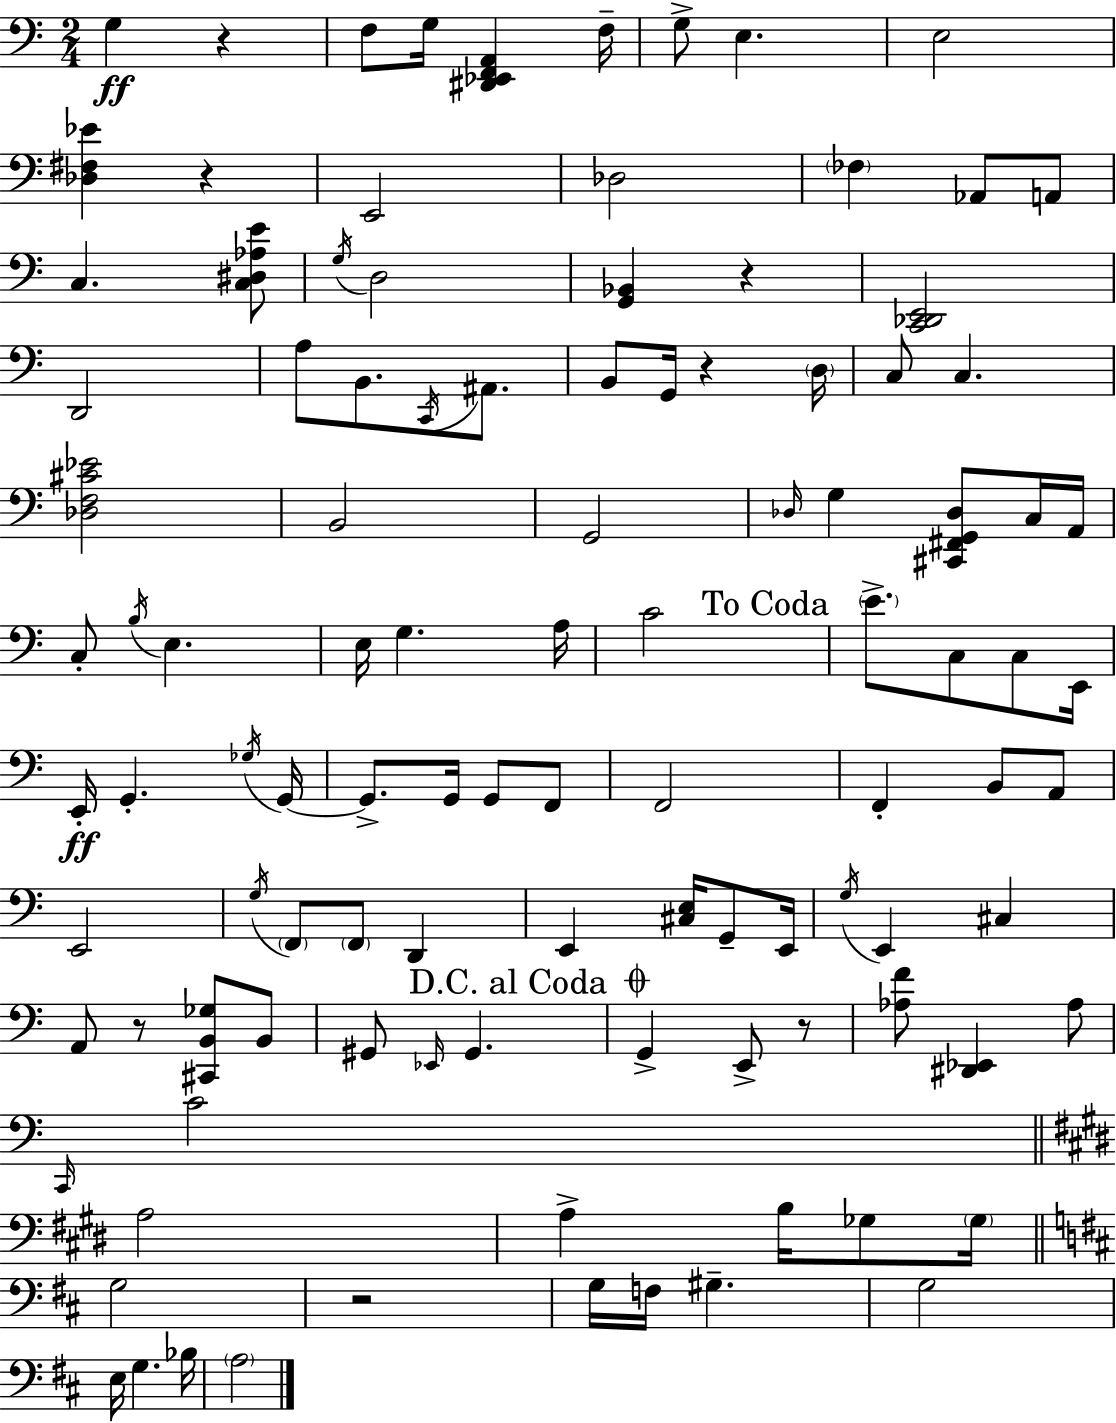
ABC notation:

X:1
T:
M:2/4
L:1/8
K:C clef=bass
!ff!G,2 z2 | F, G,/2 [^D,,_E,,F,,A,,]2 !tenuto!F,/2 | !accent!G, E,3 | E,4 |
[_D,^F,_E]2 z2 | E,,4 | _D,4 | _F,2 _A,, =A,, |
C,3 [C,^D,_A,E] | {/G,/2} D,4 | [G,,_B,,]2 z2 | [C,,_D,,E,,]4 |
D,,4 | A, B,,3/2 {/C,,/2} ^A,,3/2 | B,, G,,/2 z2 D,/2 | C, C,3 |
[_D,F,^C_E]4 | B,,4 | G,,4 | {_D,/2} G,2 [^C,,^F,,G,,_D,] =C,/2 A,,/2 |
.C, {/B,/2} E,3 | E,/2 G,3 A,/2 | C4 "^To Coda"| !accent!E3/2 C, C, E,,/2 |
!ff!.E,,/2 .G,,3 {/_G,/2} =G,,/2- | !accent!G,,3/2 G,,/2 G,, F,, | F,,4 | .F,,2 B,, A,, |
E,,4 | {/G,/2} F,, F,, D,,2 | E,,2 [^C,E,]/2 !tenuto!G,, E,,/2 | {/G,/2} E,,2 ^C,2 |
A,, z [^C,,B,,_G,] B,, | ^G,, {_E,,/2} ^G,,3 "^D.C. al Coda"| !coda!!accent!G,,2 !accent!E,, z | [_A,F] [^D,,_E,,]2 _A, |
{C,,/2} C4 ||
K:E clef=bass
A,4 | !accent!A,2 B,/2 _G, _G,/2 ||
K:Bm clef=bass
G,4 | z4 | G,/2 =F,/2 !tenuto!^G,3 | G,4 |
E,/2 G,3 _B,/2 | A,4 |]